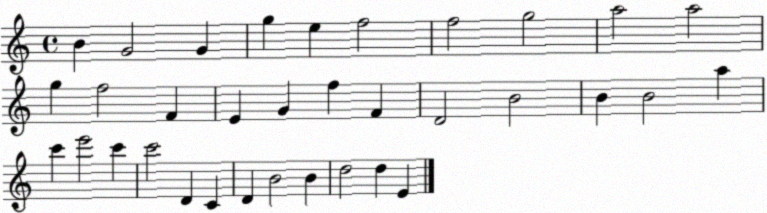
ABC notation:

X:1
T:
M:C
L:1/8
K:C
B2 G4 G2 | g2 e2 f4 | f4 g4 | a4 a4 |
g2 f4 F2 | E2 G2 f2 F2 | D4 B4 | B2 B4 a2 |
c'2 e'4 c'2 | c'4 D2 C2 | D2 B4 B2 | d4 d2 E2 |]